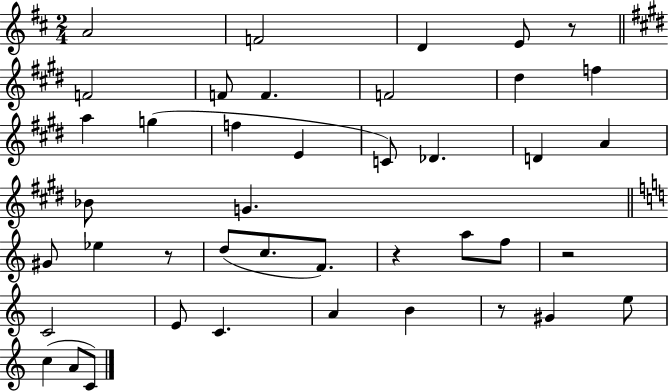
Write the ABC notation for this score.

X:1
T:
M:2/4
L:1/8
K:D
A4 | =F4 | D2 E z ||
K:E
=F4 | =F =F3 | =F4 | d2 =f2 |
a2 (=g2 | =f2 E2 | =C) _D3 | =D2 A2 |
_B =G3 ||
K:C
^G _e2 z | (d c3/2 F3/2) | z2 a f | z4 |
C4 | E C3 | A2 B2 | z ^G2 e |
(c2 A C) |]